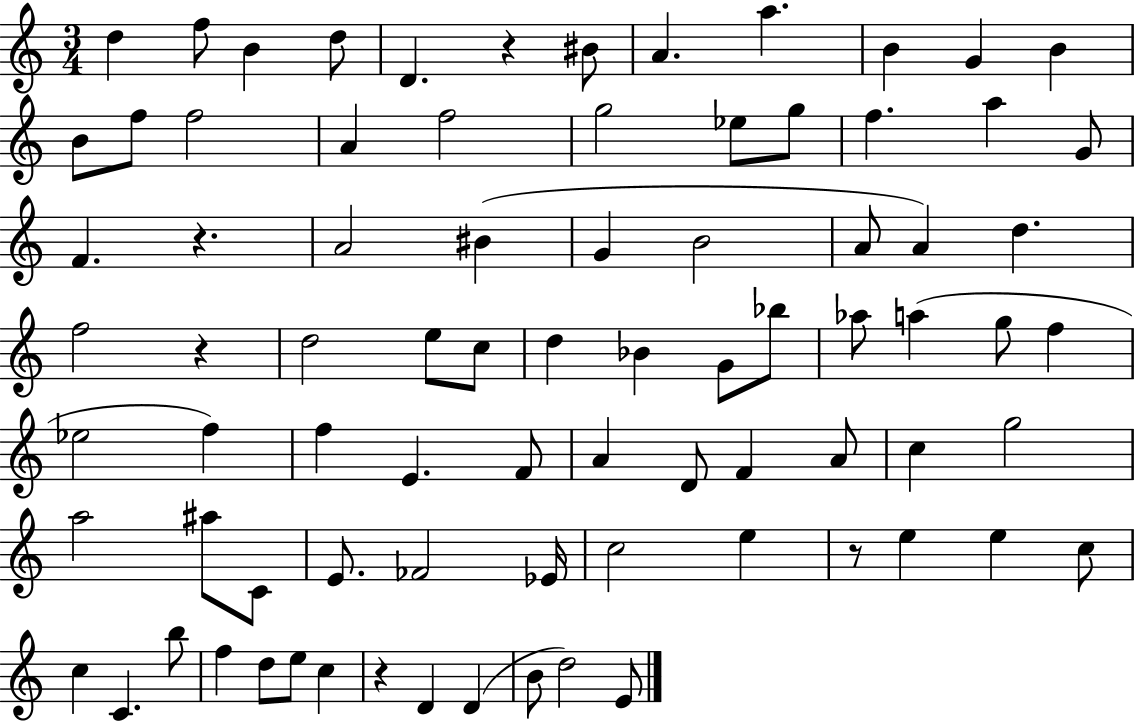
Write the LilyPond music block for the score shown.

{
  \clef treble
  \numericTimeSignature
  \time 3/4
  \key c \major
  d''4 f''8 b'4 d''8 | d'4. r4 bis'8 | a'4. a''4. | b'4 g'4 b'4 | \break b'8 f''8 f''2 | a'4 f''2 | g''2 ees''8 g''8 | f''4. a''4 g'8 | \break f'4. r4. | a'2 bis'4( | g'4 b'2 | a'8 a'4) d''4. | \break f''2 r4 | d''2 e''8 c''8 | d''4 bes'4 g'8 bes''8 | aes''8 a''4( g''8 f''4 | \break ees''2 f''4) | f''4 e'4. f'8 | a'4 d'8 f'4 a'8 | c''4 g''2 | \break a''2 ais''8 c'8 | e'8. fes'2 ees'16 | c''2 e''4 | r8 e''4 e''4 c''8 | \break c''4 c'4. b''8 | f''4 d''8 e''8 c''4 | r4 d'4 d'4( | b'8 d''2) e'8 | \break \bar "|."
}